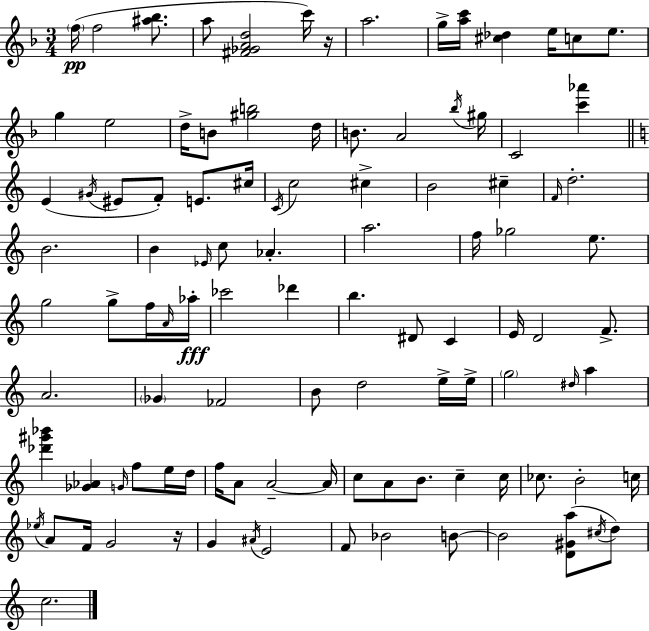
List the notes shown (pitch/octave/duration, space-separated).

F5/s F5/h [A#5,Bb5]/e. A5/e [F#4,Gb4,A4,D5]/h C6/s R/s A5/h. G5/s [A5,C6]/s [C#5,Db5]/q E5/s C5/e E5/e. G5/q E5/h D5/s B4/e [G#5,B5]/h D5/s B4/e. A4/h {Bb5/s} G#5/s C4/h [C6,Ab6]/q E4/q {G#4/s} E#4/e F4/e E4/e. C#5/s {C4/s} C5/h C#5/q B4/h C#5/q {F4/s} D5/h. B4/h. B4/q {Eb4/s} C5/e Ab4/q. A5/h. F5/s Gb5/h E5/e. G5/h G5/e F5/s {A4/s} Ab5/s Cb6/h Db6/q B5/q. D#4/e C4/q E4/s D4/h F4/e. A4/h. Gb4/q Fb4/h B4/e D5/h E5/s E5/s G5/h {D#5/s} A5/q [Db6,G#6,Bb6]/q [Gb4,Ab4]/q {G4/s} F5/e E5/s D5/s F5/s A4/e A4/h A4/s C5/e A4/e B4/e. C5/q C5/s Cb5/e. B4/h C5/s {Eb5/s} A4/e F4/s G4/h R/s G4/q {A#4/s} E4/h F4/e Bb4/h B4/e B4/h [D4,G#4,A5]/e {C#5/s} D5/e C5/h.